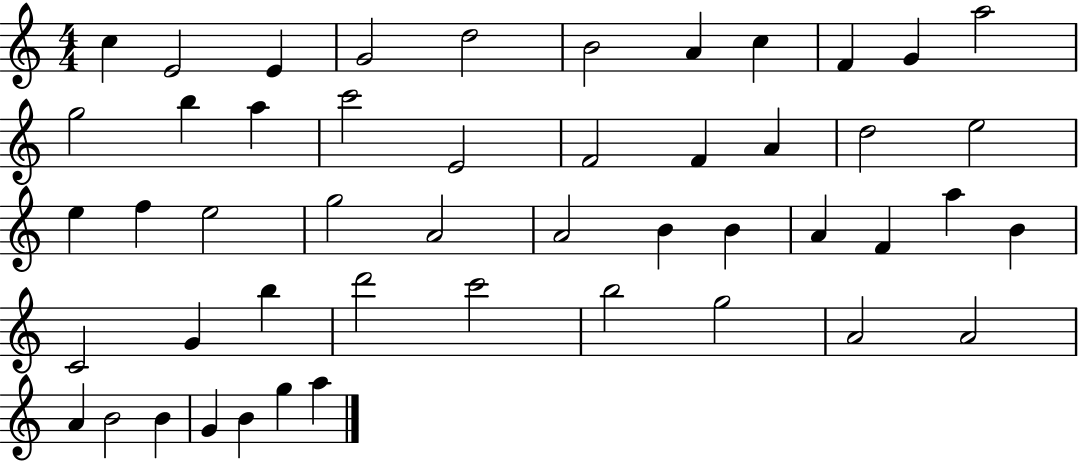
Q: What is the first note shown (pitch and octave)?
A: C5